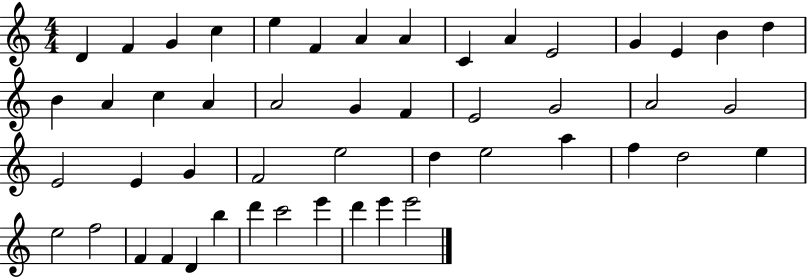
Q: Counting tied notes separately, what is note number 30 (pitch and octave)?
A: F4